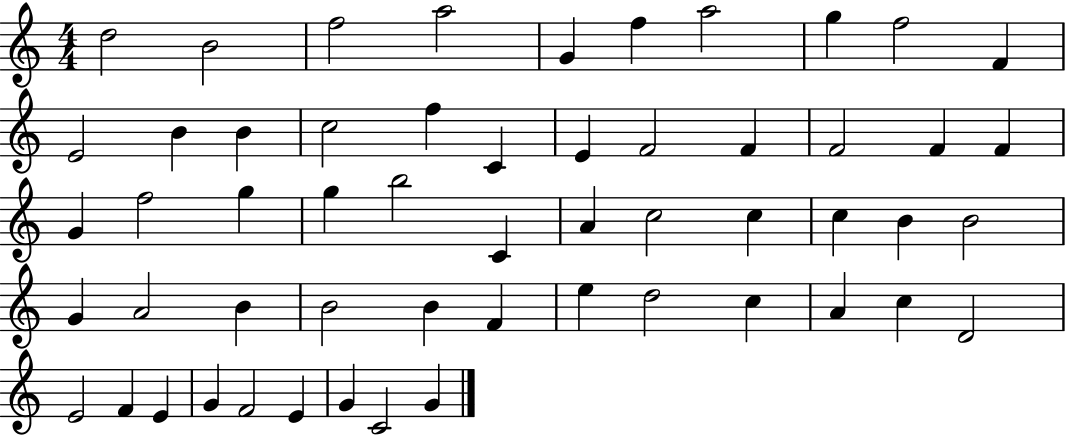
D5/h B4/h F5/h A5/h G4/q F5/q A5/h G5/q F5/h F4/q E4/h B4/q B4/q C5/h F5/q C4/q E4/q F4/h F4/q F4/h F4/q F4/q G4/q F5/h G5/q G5/q B5/h C4/q A4/q C5/h C5/q C5/q B4/q B4/h G4/q A4/h B4/q B4/h B4/q F4/q E5/q D5/h C5/q A4/q C5/q D4/h E4/h F4/q E4/q G4/q F4/h E4/q G4/q C4/h G4/q